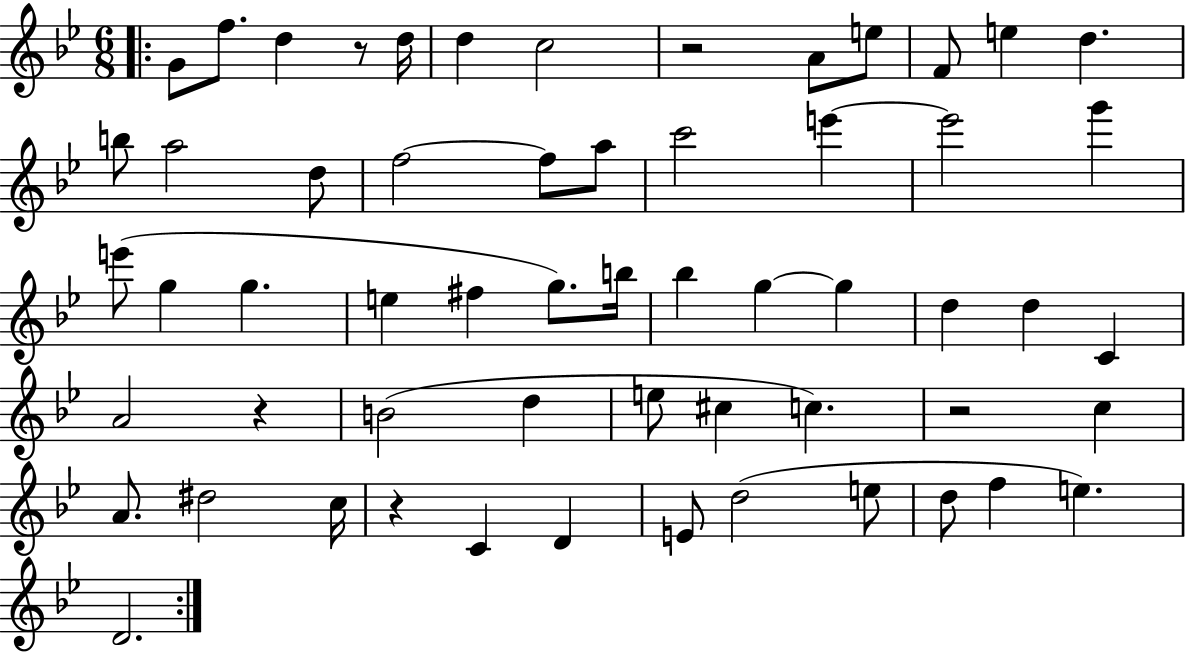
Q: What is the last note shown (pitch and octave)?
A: D4